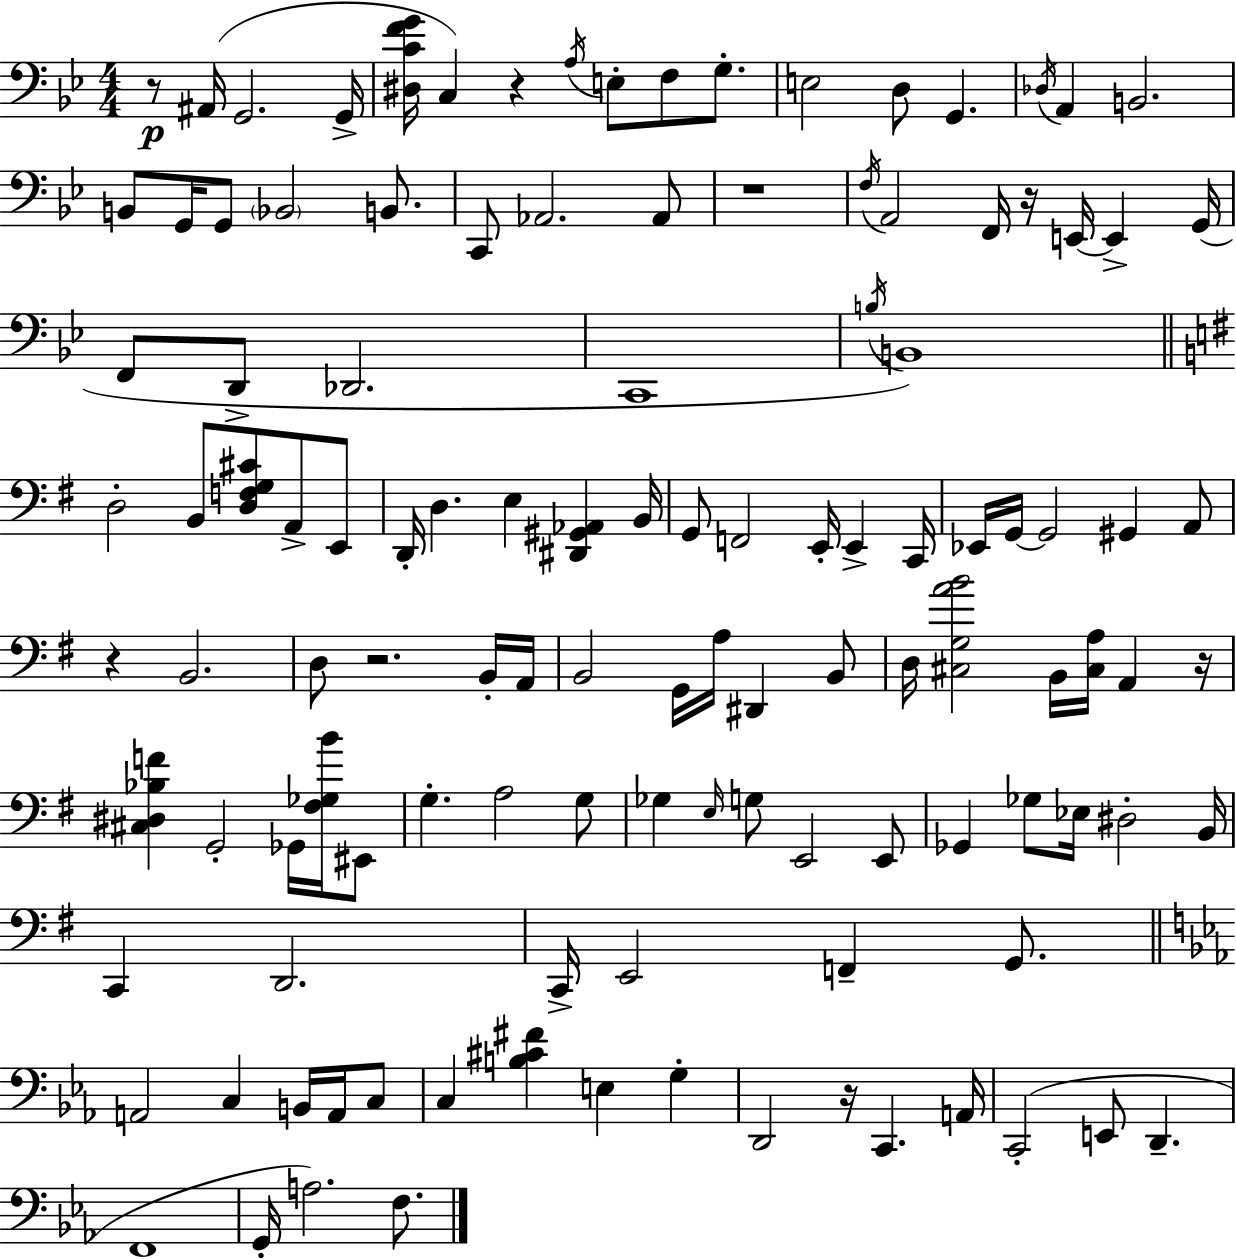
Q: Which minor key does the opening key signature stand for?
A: G minor